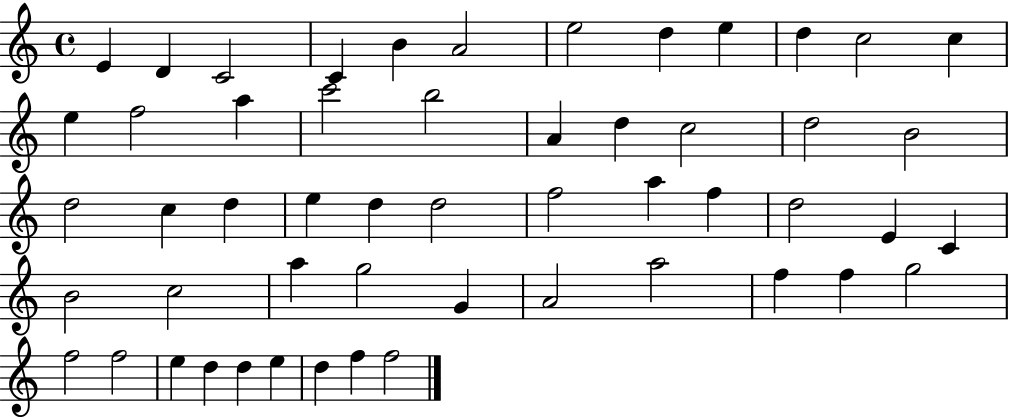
{
  \clef treble
  \time 4/4
  \defaultTimeSignature
  \key c \major
  e'4 d'4 c'2 | c'4 b'4 a'2 | e''2 d''4 e''4 | d''4 c''2 c''4 | \break e''4 f''2 a''4 | c'''2 b''2 | a'4 d''4 c''2 | d''2 b'2 | \break d''2 c''4 d''4 | e''4 d''4 d''2 | f''2 a''4 f''4 | d''2 e'4 c'4 | \break b'2 c''2 | a''4 g''2 g'4 | a'2 a''2 | f''4 f''4 g''2 | \break f''2 f''2 | e''4 d''4 d''4 e''4 | d''4 f''4 f''2 | \bar "|."
}